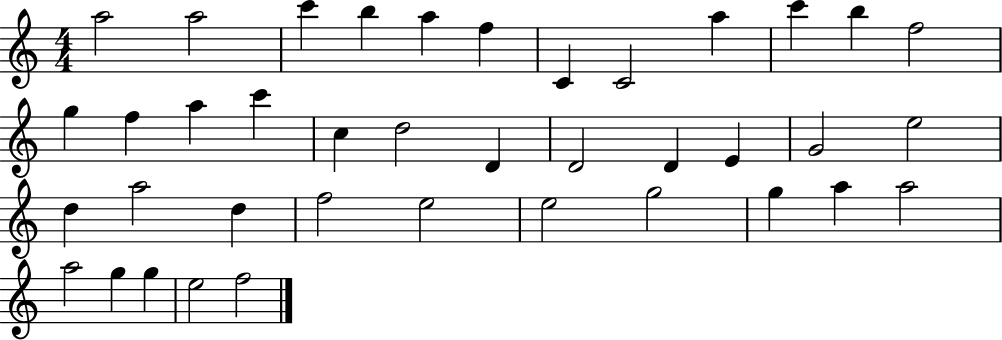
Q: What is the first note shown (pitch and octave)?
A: A5